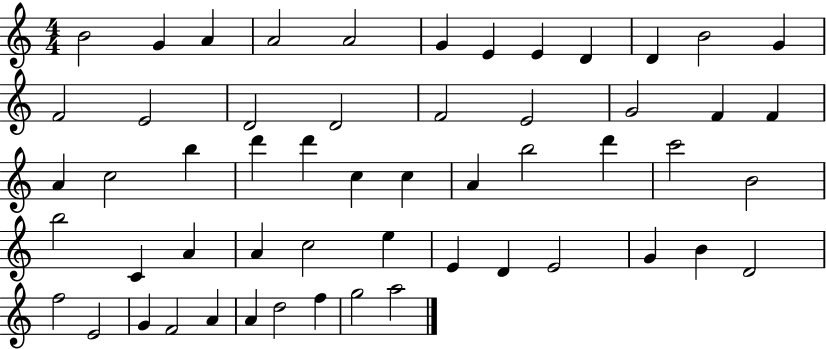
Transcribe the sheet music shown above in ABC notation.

X:1
T:
M:4/4
L:1/8
K:C
B4 G2 A2 | A4 A4 | G2 E2 E2 D2 | D2 B4 G2 |
F4 E4 | D4 D4 | F4 E4 | G4 F2 F2 |
A2 c4 b2 | d'2 d'2 c2 c2 | A2 b4 d'2 | c'4 B4 |
b4 C2 A2 | A2 c4 e2 | E2 D2 E4 | G2 B2 D4 |
f4 E4 | G2 F4 A2 | A2 d4 f2 | g4 a4 |]